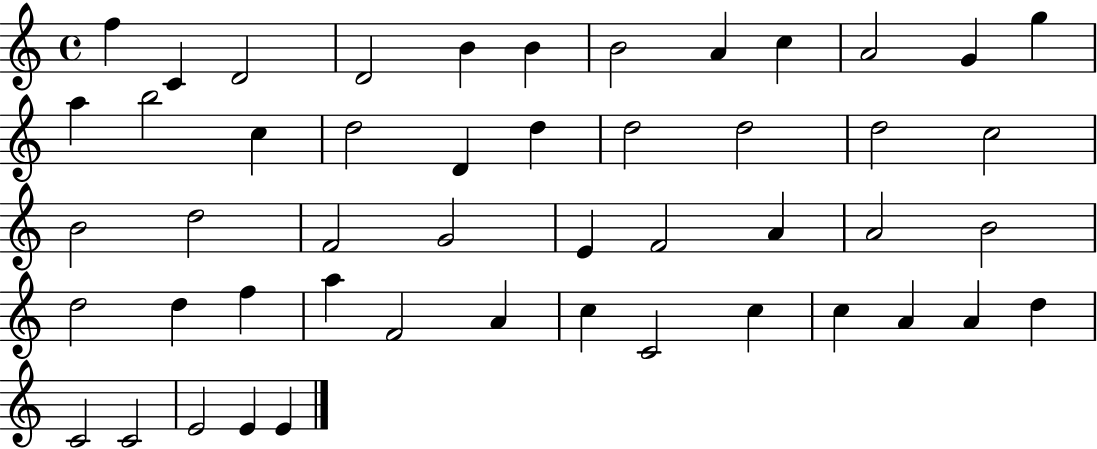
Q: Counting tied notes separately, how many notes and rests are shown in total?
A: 49